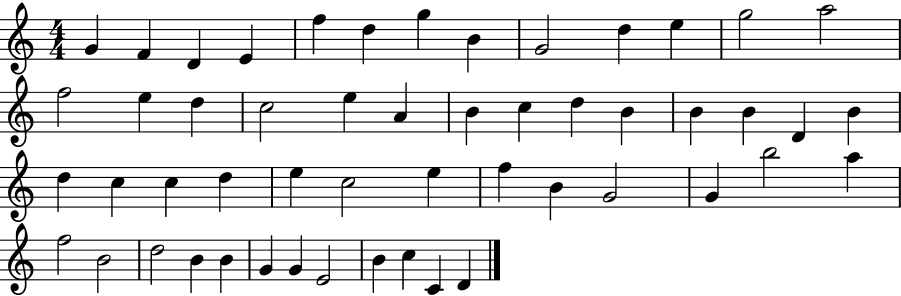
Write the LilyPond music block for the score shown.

{
  \clef treble
  \numericTimeSignature
  \time 4/4
  \key c \major
  g'4 f'4 d'4 e'4 | f''4 d''4 g''4 b'4 | g'2 d''4 e''4 | g''2 a''2 | \break f''2 e''4 d''4 | c''2 e''4 a'4 | b'4 c''4 d''4 b'4 | b'4 b'4 d'4 b'4 | \break d''4 c''4 c''4 d''4 | e''4 c''2 e''4 | f''4 b'4 g'2 | g'4 b''2 a''4 | \break f''2 b'2 | d''2 b'4 b'4 | g'4 g'4 e'2 | b'4 c''4 c'4 d'4 | \break \bar "|."
}